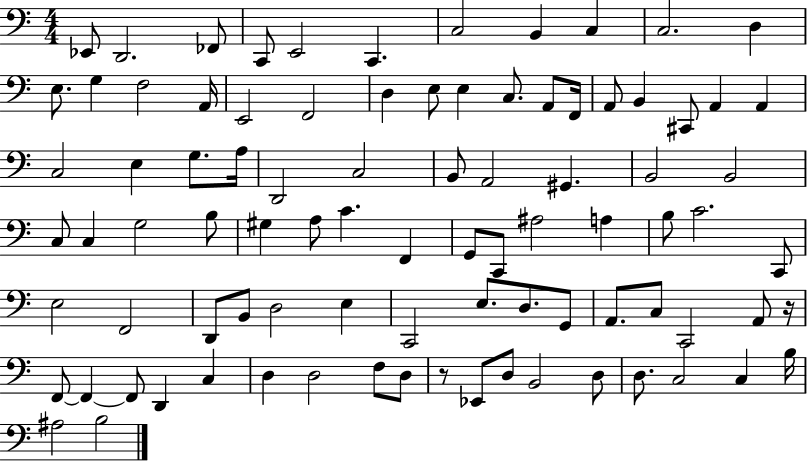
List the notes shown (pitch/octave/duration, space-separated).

Eb2/e D2/h. Fb2/e C2/e E2/h C2/q. C3/h B2/q C3/q C3/h. D3/q E3/e. G3/q F3/h A2/s E2/h F2/h D3/q E3/e E3/q C3/e. A2/e F2/s A2/e B2/q C#2/e A2/q A2/q C3/h E3/q G3/e. A3/s D2/h C3/h B2/e A2/h G#2/q. B2/h B2/h C3/e C3/q G3/h B3/e G#3/q A3/e C4/q. F2/q G2/e C2/e A#3/h A3/q B3/e C4/h. C2/e E3/h F2/h D2/e B2/e D3/h E3/q C2/h E3/e. D3/e. G2/e A2/e. C3/e C2/h A2/e R/s F2/e F2/q F2/e D2/q C3/q D3/q D3/h F3/e D3/e R/e Eb2/e D3/e B2/h D3/e D3/e. C3/h C3/q B3/s A#3/h B3/h